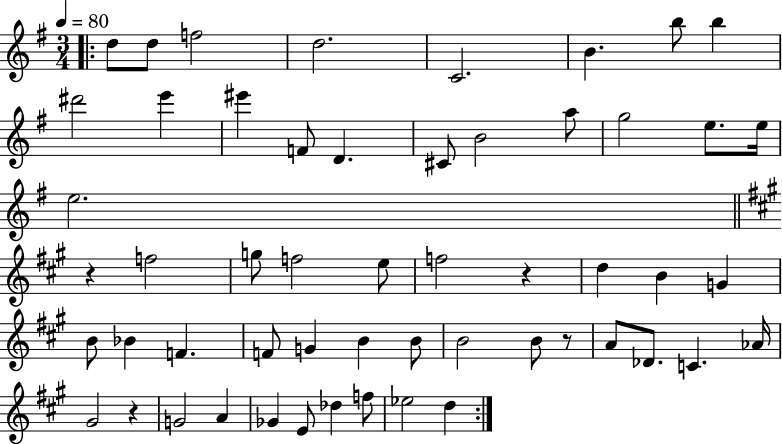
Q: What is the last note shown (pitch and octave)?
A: D5